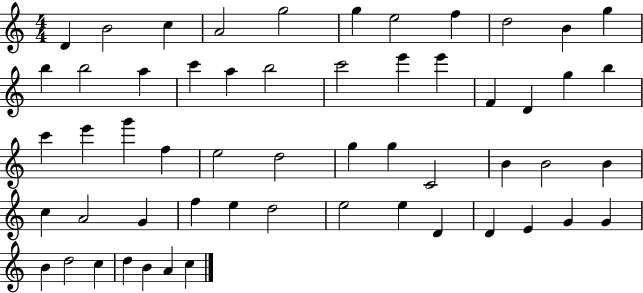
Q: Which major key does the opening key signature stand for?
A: C major